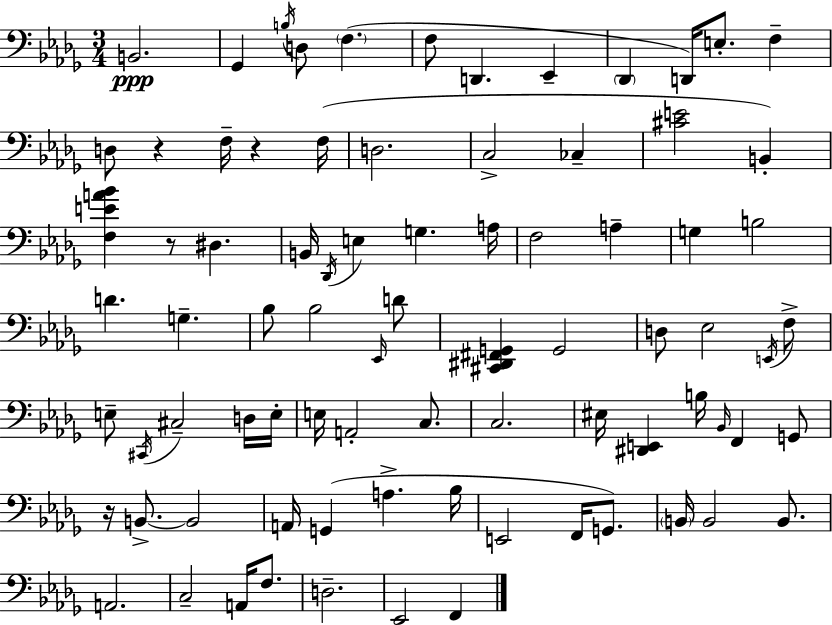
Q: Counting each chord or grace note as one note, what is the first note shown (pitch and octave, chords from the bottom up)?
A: B2